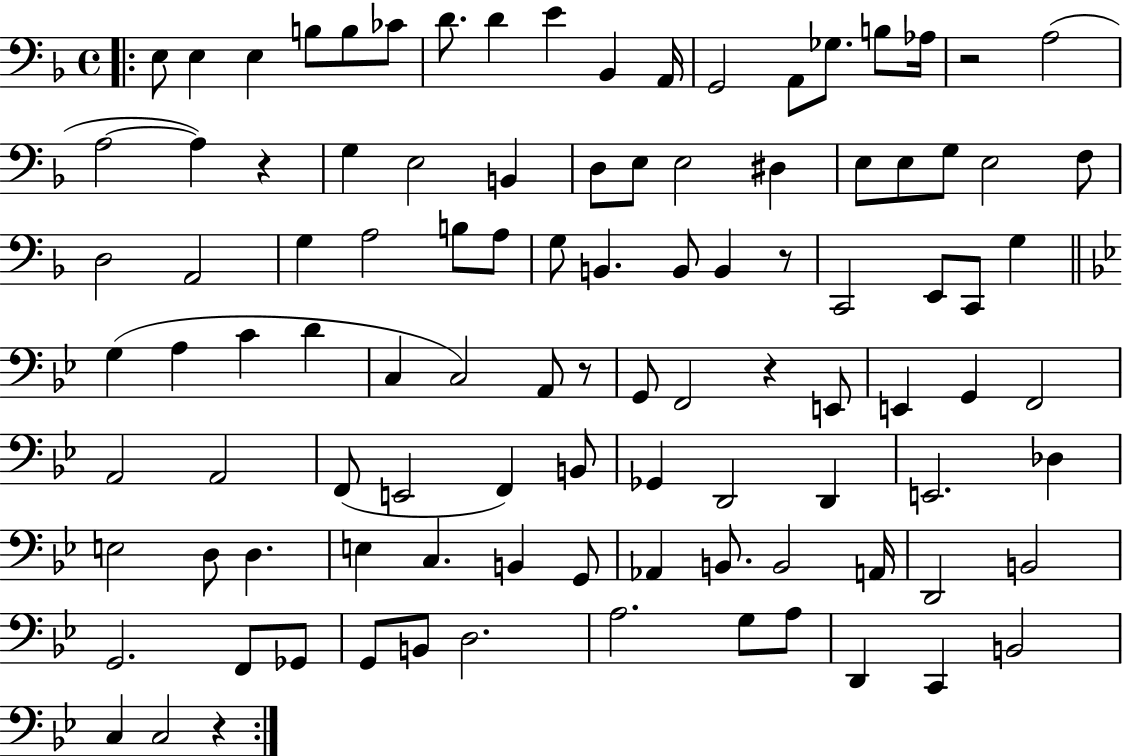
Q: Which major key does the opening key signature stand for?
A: F major